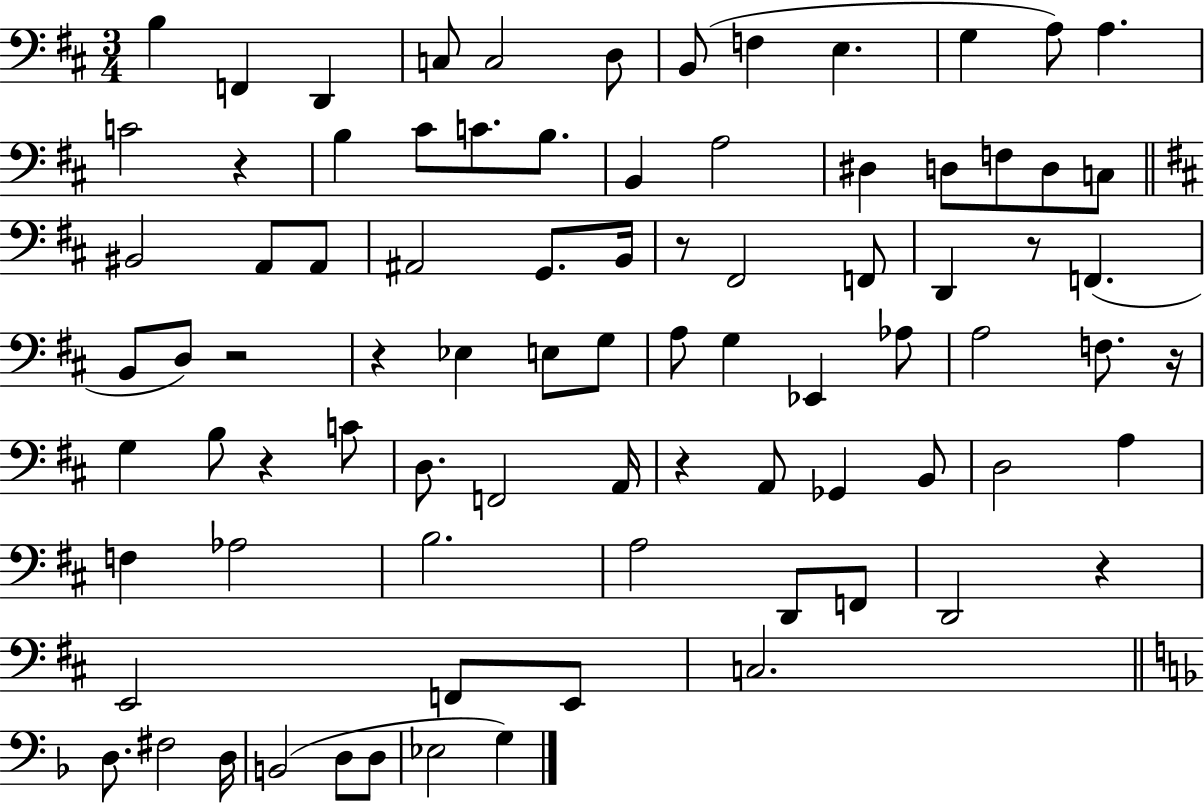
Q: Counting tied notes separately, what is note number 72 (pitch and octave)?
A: D3